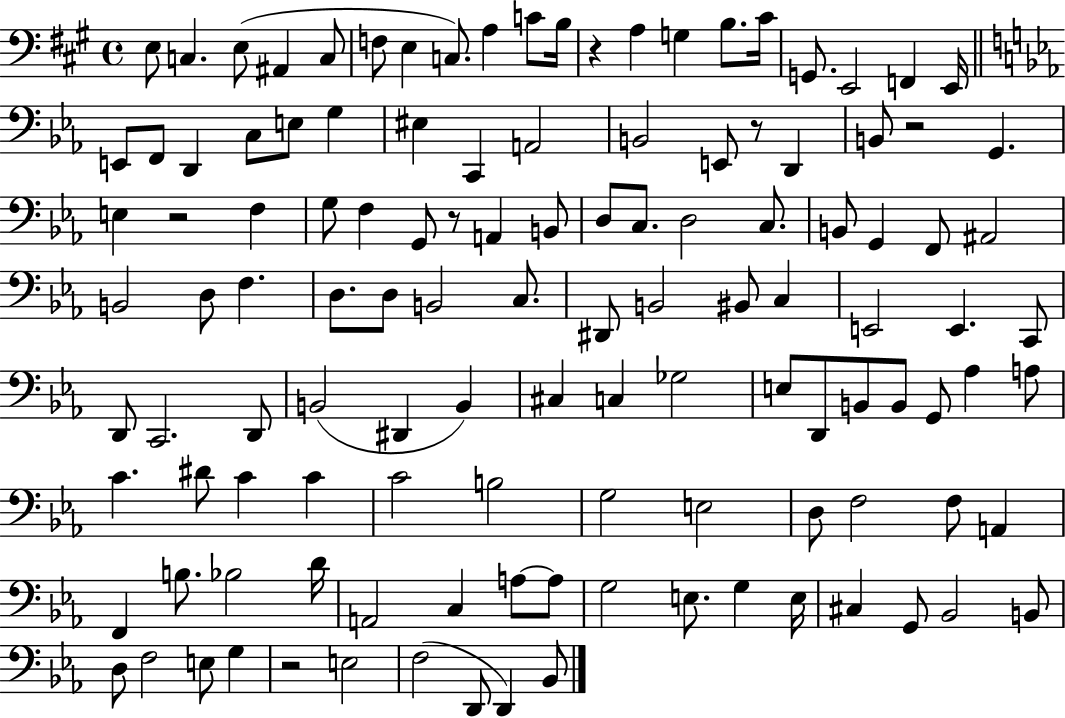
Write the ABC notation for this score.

X:1
T:
M:C
L:1/8
K:A clef=bass
E, =C,3 (E, ^A,,2 =C, | =F, E,2 =C,3/2) A,2 =C B,/2 | z2 A,2 =G,2 B,3/2 C/2 | =G,,3/2 E,,4 =F,,2 E,,/2 ||
K:Cm clef=bass
=E,, F,, D,,2 C, =E, G,2 | ^E,2 C,,2 =A,,4 | =B,,4 =E,, z D,,2 | =B,, z4 G,,3 |
=E,2 z4 F,2 | G, F,2 G,, z =A,,2 =B,, | D, C,3/2 D,4 C,3/2 | =B,, G,,2 F,, ^A,,4 |
=B,,4 D, F,3 | D,3/2 D, =B,,4 C,3/2 | ^D,, =B,,4 ^B,, C,2 | =E,,4 =E,,3 C,, |
D,, C,,6 D,, | (=B,,4 ^D,,2 =B,,2) | ^C,2 =C,2 _G,4 | =E, D,, =B,, =B,, G,, A,2 =A, |
C3 ^D C2 C2 | C4 =B,4 | G,4 =E,4 | D, F,4 F, =A,,2 |
F,,2 =B,3/2 _B,4 D/2 | =A,,4 C,2 =A,- =A, | G,4 =E,3/2 G,2 =E,/2 | ^C,2 G,, B,,4 =B,, |
D, F,4 =E, G,2 | z4 =E,4 | (F,4 D,, D,,2) B,, |]